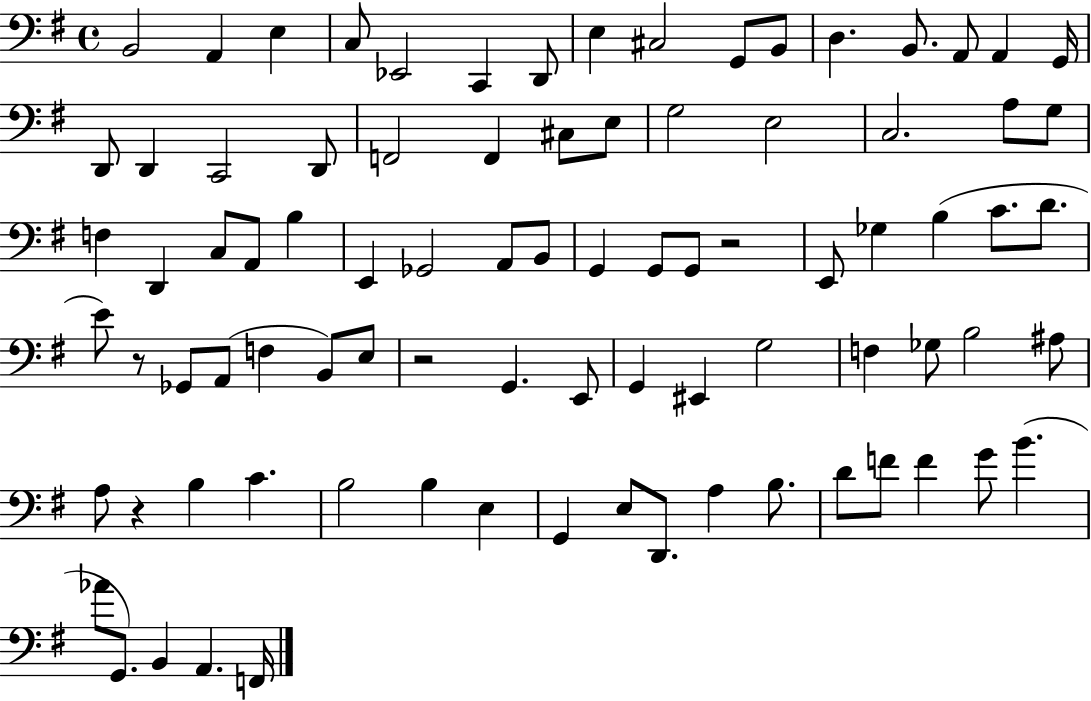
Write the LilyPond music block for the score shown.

{
  \clef bass
  \time 4/4
  \defaultTimeSignature
  \key g \major
  b,2 a,4 e4 | c8 ees,2 c,4 d,8 | e4 cis2 g,8 b,8 | d4. b,8. a,8 a,4 g,16 | \break d,8 d,4 c,2 d,8 | f,2 f,4 cis8 e8 | g2 e2 | c2. a8 g8 | \break f4 d,4 c8 a,8 b4 | e,4 ges,2 a,8 b,8 | g,4 g,8 g,8 r2 | e,8 ges4 b4( c'8. d'8. | \break e'8) r8 ges,8 a,8( f4 b,8) e8 | r2 g,4. e,8 | g,4 eis,4 g2 | f4 ges8 b2 ais8 | \break a8 r4 b4 c'4. | b2 b4 e4 | g,4 e8 d,8. a4 b8. | d'8 f'8 f'4 g'8 b'4.( | \break aes'8 g,8.) b,4 a,4. f,16 | \bar "|."
}